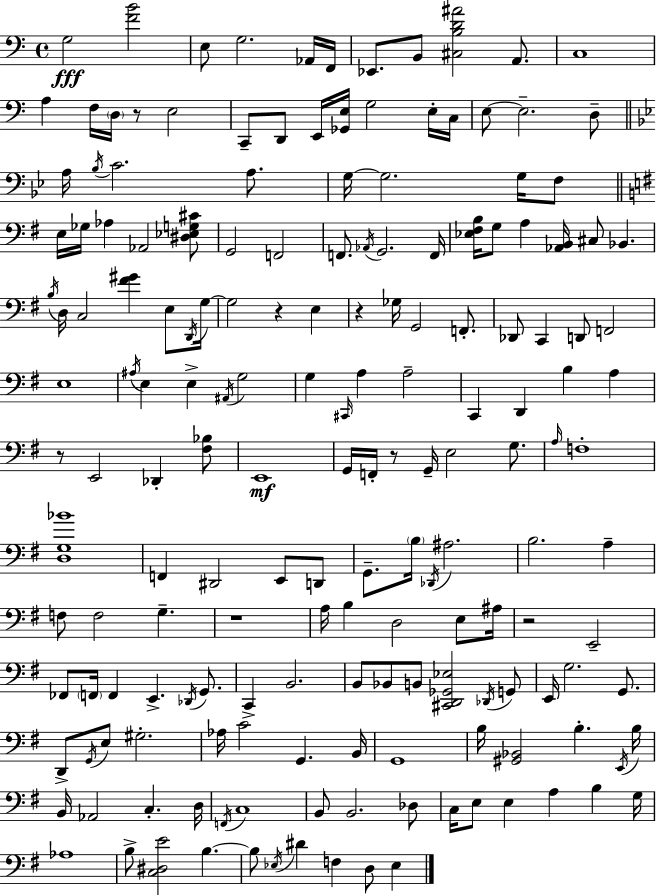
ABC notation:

X:1
T:
M:C
L:1/8
K:Am clef=bass
!fff!G,4 [FB]4 | E, G,6 _A,,/2 F,,/2 | _E,,3/2 B,, [^C,B,D^A]4 =A,,3/2 | C,8 |
A,2 F,/2 D,/2 z E,4 | !tenuto!C,, D,, E,,/2 [_G,,E,]/2 =G,4 .E,/2 C,/2 | E,- !tenuto!E,6 !tenuto!D, ||
K:Gm clef=bass
A,/2 {/B,/2} C6 A,3/2 | G,/2- G,6 G,/2 F, ||
K:Em clef=bass
E,/2 _G,/2 _A,2 _A,,4 [^D,_E,=G,^C] | G,,4 =F,,4 | =F,,3/2 {/_A,,/2} G,,6 =F,,/2 | [_E,F,B,]/2 G, A,2 [_A,,B,,]/2 ^C, _B,,3 |
{/B,/2} D,/2 C,4 [F^G]2 E, {/D,,/2} =G,/2- | G,4 z2 E,2 | z2 _G,/2 =G,,4 .=F,,3/2 | _D,, C,,2 =D,, =F,,4 |
E,8 | {/^A,/2} E,2 !accent!E,2 {/^A,,/2} G,4 | G,2 {^C,,/2} A,2 !tenuto!A,4 | C,,2 D,,2 B,2 A,2 |
z E,,4 ._D,,2 [F,_B,] | !mf!E,,8 | G,,/2 .=F,,/2 z !tenuto!G,,/2 E,4 G,3/2 | {A,/2} .=F,8 |
[D,G,_B]8 | =F,,2 ^D,,4 E,, =D,, | !tenuto!G,,3/2 B,/2 {/_D,,/2} ^A,6 | B,6 !tenuto!A,2 |
=F, =F,4 !tenuto!G,3 | z8 | A,/2 B,2 D,4 E, ^A,/2 | z4 !tenuto!E,,4 |
_F,, =F,,/2 =F,,2 !accent!E,,3 {/_D,,/2} G,,3/2 | !accent!C,,2 B,,6 | B,, _B,, =B,, [^C,,D,,_G,,_E,]4 {/_D,,/2} =G,, | E,,/2 G,6 G,,3/2 |
!accent!D,, {/G,,/2} E, .^G,6 | _A,/2 C4 G,,3 B,,/2 | G,,8 | B,/2 [^G,,_B,,]4 .=B,3 {/E,,/2} =B,/2 |
B,,/2 _A,,4 .C,3 D,/2 | {/=F,,/2} C,8 | B,, B,,6 _D, | C,/2 E, E,2 A,2 B,2 G,/2 |
_A,8 | !accent!B, [C,^D,E]4 B,3- | B, {/_E,/2} ^D2 =F,2 =D, _E,2 |]